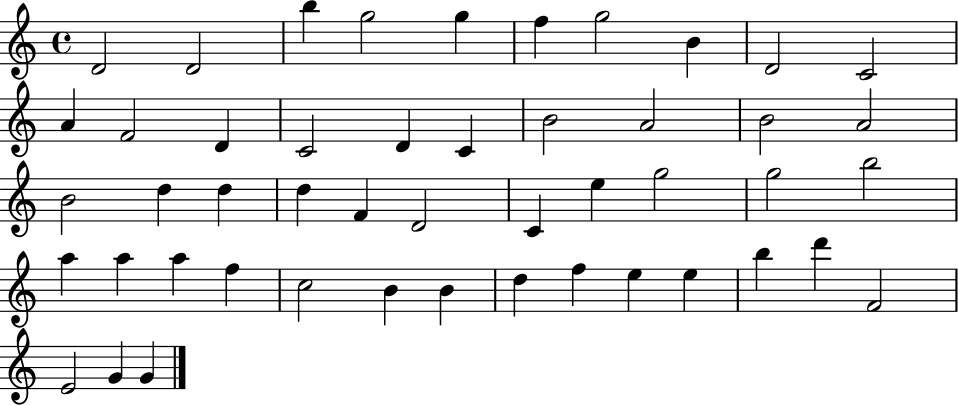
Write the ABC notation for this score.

X:1
T:
M:C
L:1/8
K:C
D4 D4 | b2 g4 g2 | f2 g4 B2 | D4 C4 |
A2 F4 D2 | C4 D2 C2 | B4 A4 | B4 A4 |
B4 d2 d2 | d2 F2 D4 | C2 e2 g4 | g4 b4 |
a2 a2 a2 f2 | c4 B2 B2 | d2 f2 e2 e2 | b2 d'2 F4 |
E4 G2 G2 |]